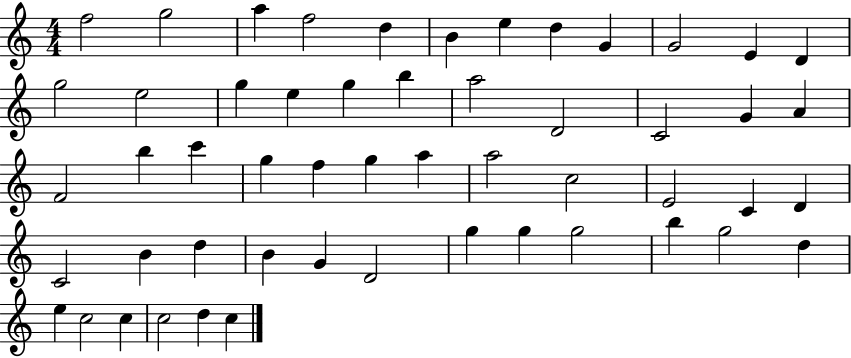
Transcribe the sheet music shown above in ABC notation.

X:1
T:
M:4/4
L:1/8
K:C
f4 g4 | a2 f4 d2 | B2 e2 d2 G2 | G4 E2 D2 |
g4 e4 | g2 e2 g2 b2 | a4 D4 | C4 G2 A2 |
F4 b2 c'2 | g2 f2 g2 a2 | a4 c4 | E4 C2 D2 |
C4 B2 d2 | B2 G2 D4 | g2 g2 g4 | b2 g4 d2 |
e2 c4 c2 | c4 d2 c2 |]